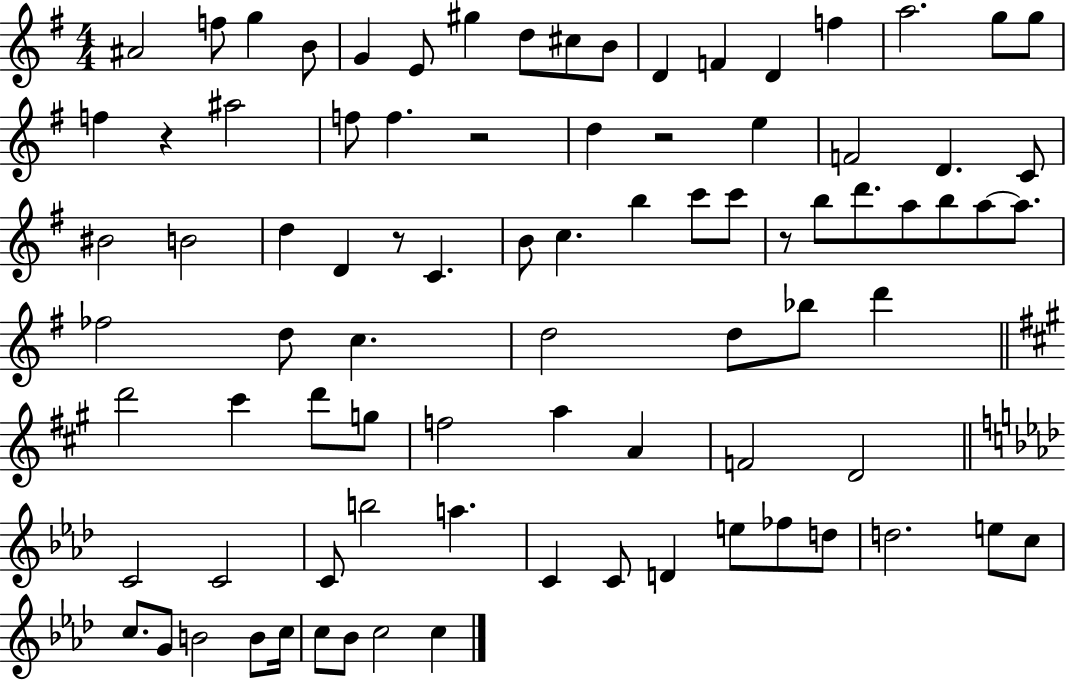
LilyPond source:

{
  \clef treble
  \numericTimeSignature
  \time 4/4
  \key g \major
  ais'2 f''8 g''4 b'8 | g'4 e'8 gis''4 d''8 cis''8 b'8 | d'4 f'4 d'4 f''4 | a''2. g''8 g''8 | \break f''4 r4 ais''2 | f''8 f''4. r2 | d''4 r2 e''4 | f'2 d'4. c'8 | \break bis'2 b'2 | d''4 d'4 r8 c'4. | b'8 c''4. b''4 c'''8 c'''8 | r8 b''8 d'''8. a''8 b''8 a''8~ a''8. | \break fes''2 d''8 c''4. | d''2 d''8 bes''8 d'''4 | \bar "||" \break \key a \major d'''2 cis'''4 d'''8 g''8 | f''2 a''4 a'4 | f'2 d'2 | \bar "||" \break \key f \minor c'2 c'2 | c'8 b''2 a''4. | c'4 c'8 d'4 e''8 fes''8 d''8 | d''2. e''8 c''8 | \break c''8. g'8 b'2 b'8 c''16 | c''8 bes'8 c''2 c''4 | \bar "|."
}